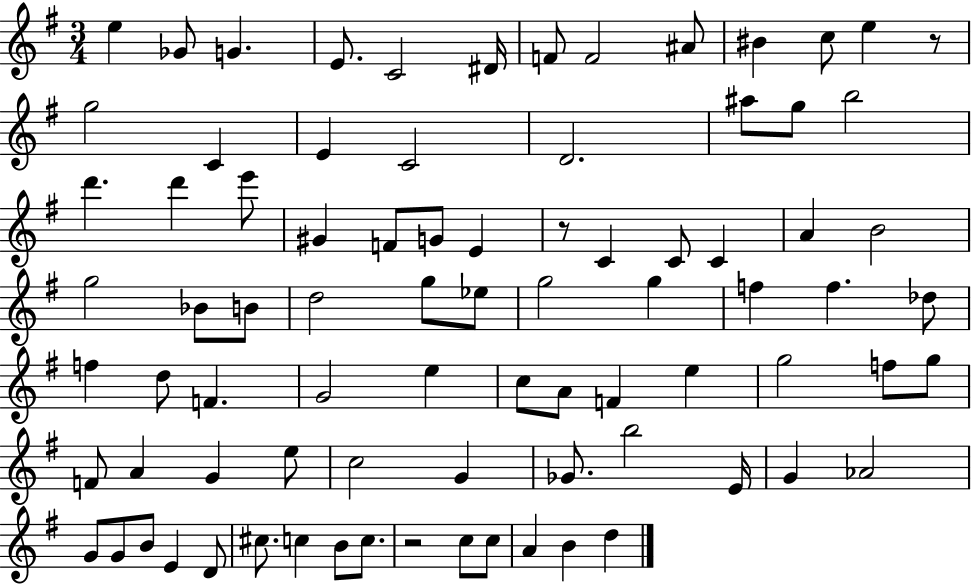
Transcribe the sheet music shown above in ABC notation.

X:1
T:
M:3/4
L:1/8
K:G
e2 _G =G3 | E3/2 C4 ^D/2 | =F =F4 ^A | ^B2 c e2 z |
g4 C2 | E2 C4 | D6 | ^a g b4 |
d'3 d'2 e' | ^G2 =F =G E2 | z C2 C C2 | A2 B4 |
g4 _B =B | d4 g _e | g4 g2 | =f2 =f3 _d |
=f2 d =F3 | G4 e2 | c A =F2 e2 | g4 =f g |
=F A2 G2 e | c4 G2 | _G3/2 b4 E/2 | G2 _A4 |
G G B E2 D | ^c3/2 =c2 B =c3/2 | z4 c c | A2 B2 d2 |]